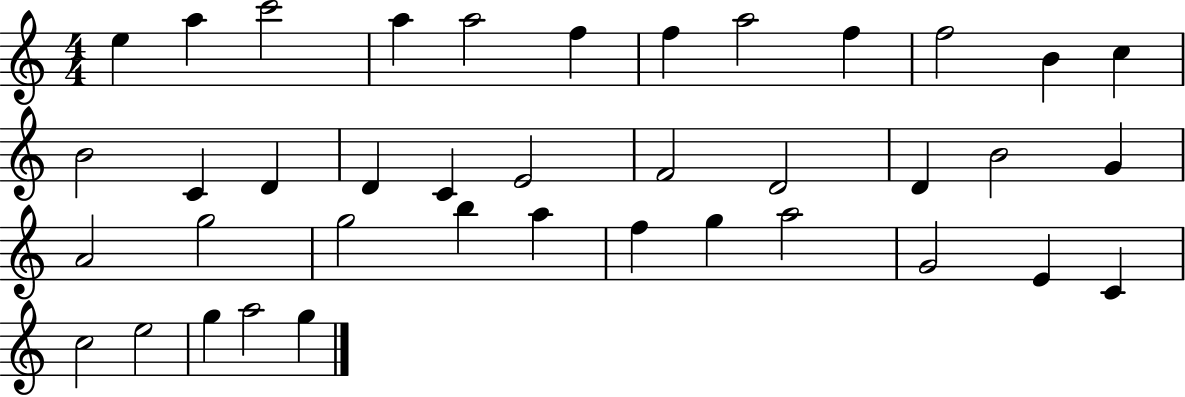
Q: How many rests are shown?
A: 0